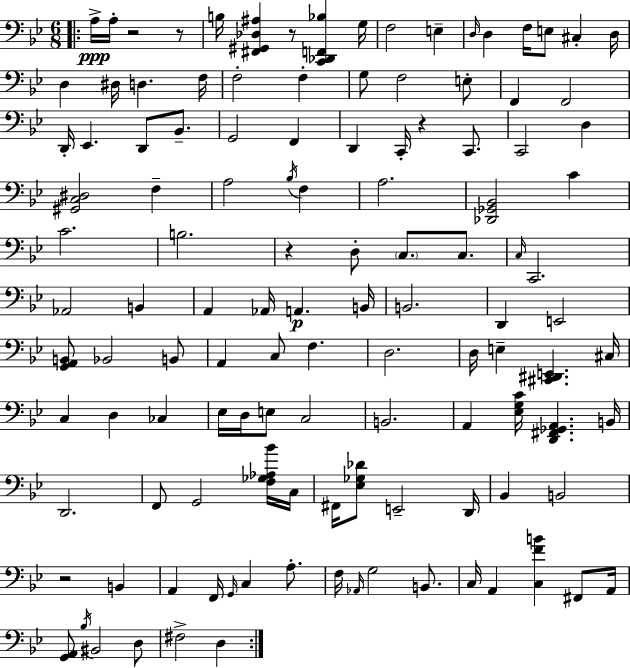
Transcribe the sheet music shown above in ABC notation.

X:1
T:
M:6/8
L:1/8
K:Bb clef=bass
|: !ppp!!accent!A,/2 .A,/2 z4 z | =B,/2 [^F,,^G,,_D,^A,]2 z [C,,_D,,=F,,_B,]2 =G,/2 | F,4 !tenuto!=E,2 | {D,/2} D,2 F,/2 =E, .^C,2 D,/2 |
D,2 ^D,/2 =D,3 F,/2 | .F,4 .F,2 | G, F,4 .=E, | F,,2 F,,4 |
.D,,/2 E,,3 D,, !tenuto!B,,3/2 | G,,4 F,,2 | D,,2 .C,,/2 z2 C,,3/2 | C,,4 D,2 |
[^G,,C,^D,]4 !tenuto!F,2 | A,4 {/B,/2} F,2 | A,6 | [_D,,_G,,B,,]4 C2 |
C6 | =B,6 | z2 .D, C,3/2 C,3/2 | {C,/2} C,,6 |
_A,,4 =B,,2 | A,,2 _A,,/2 !p!=A,,3 =B,,/2 | =B,,6 | D,,2 =E,,4 |
[G,,A,,=B,,] _B,,4 =B,, | A,,2 C, F,3 | D,6 | D,/2 !tenuto!=E,2 [^C,,^D,,=E,,]3 ^C,/2 |
C,2 D,2 _C,2 | E,/2 D,/2 =E, C,4 | =B,,6 | A,,2 [E,G,C]/2 [D,,^F,,_G,,A,,]3 =B,,/2 |
D,,6 | F,, G,,4 [F,_G,_A,B]/2 C,/2 | ^F,,/2 [E,_G,_D] !tenuto!=E,,4 =D,,/2 | B,,2 =B,,4 |
z4 =B,,2 | A,,2 F,,/2 {G,,/2} C,2 .A,3/2 | F,/2 {_A,,/2} G,4 =B,,3/2 | C,/2 A,,2 [C,F=B]2 ^F,, A,,/2 |
[G,,A,,] {/B,/2} ^B,,4 D, | !accent!^F,4 D,2 :|